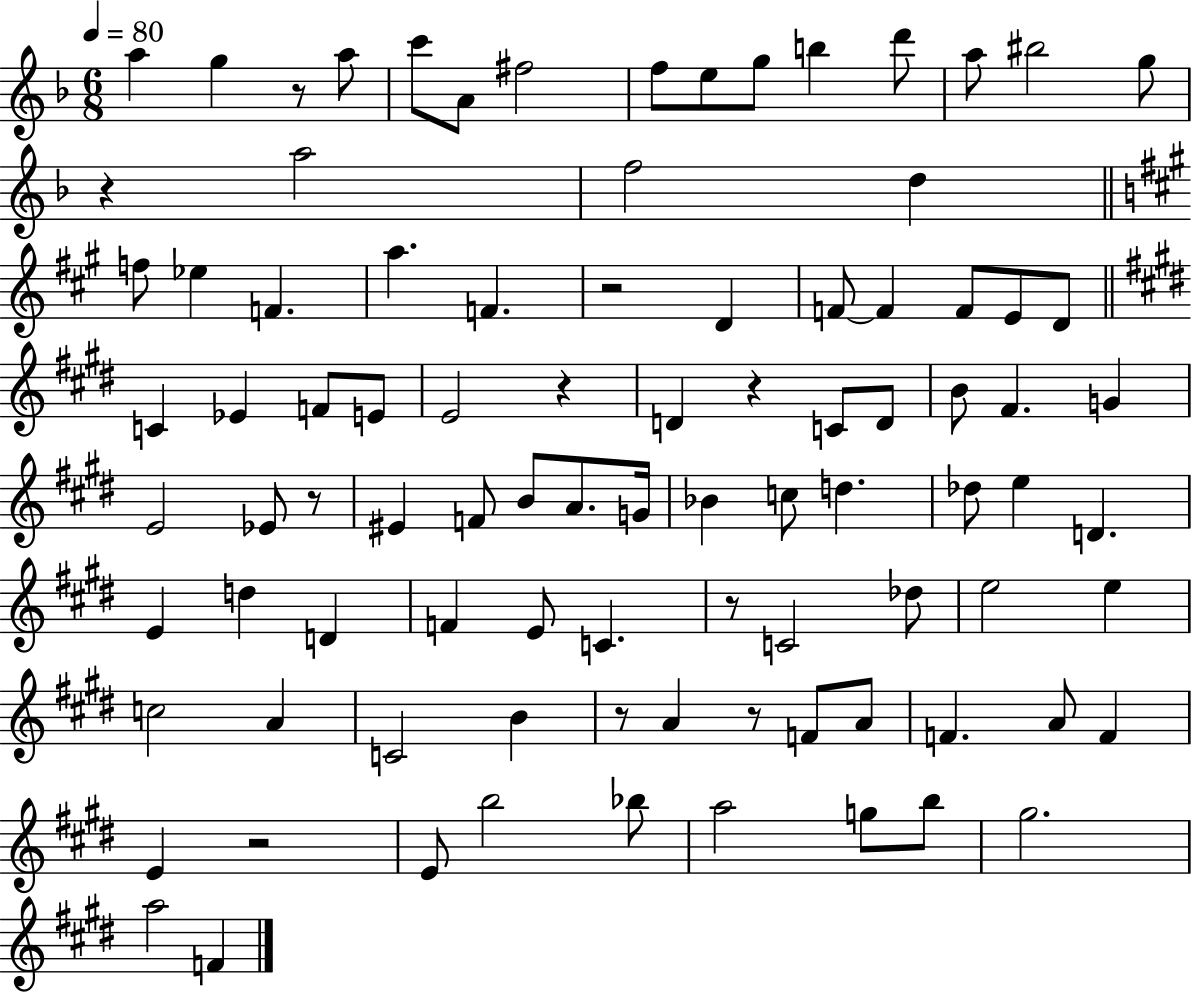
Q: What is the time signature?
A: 6/8